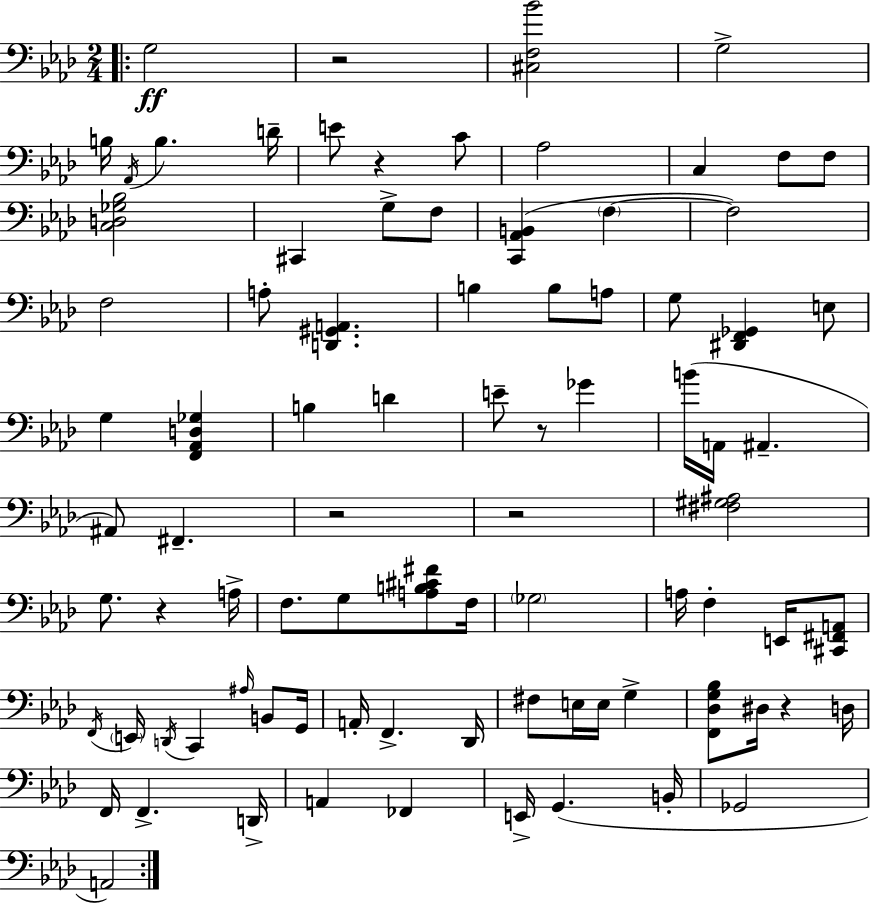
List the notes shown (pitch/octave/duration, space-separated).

G3/h R/h [C#3,F3,Bb4]/h G3/h B3/s {Ab2/s} B3/q. D4/s E4/e R/q C4/e Ab3/h C3/q F3/e F3/e [C3,D3,Gb3,Bb3]/h C#2/q G3/e F3/e [C2,Ab2,B2]/q F3/q F3/h F3/h A3/e [D2,G#2,A2]/q. B3/q B3/e A3/e G3/e [D#2,F2,Gb2]/q E3/e G3/q [F2,Ab2,D3,Gb3]/q B3/q D4/q E4/e R/e Gb4/q B4/s A2/s A#2/q. A#2/e F#2/q. R/h R/h [F#3,G#3,A#3]/h G3/e. R/q A3/s F3/e. G3/e [A3,B3,C#4,F#4]/e F3/s Gb3/h A3/s F3/q E2/s [C#2,F#2,A2]/e {F2/s} E2/s {D2/s} C2/q {A#3/s} B2/e G2/s A2/s F2/q. Db2/s F#3/e E3/s E3/s G3/q [F2,Db3,G3,Bb3]/e D#3/s R/q D3/s F2/s F2/q. D2/s A2/q Fb2/q E2/s G2/q. B2/s Gb2/h A2/h